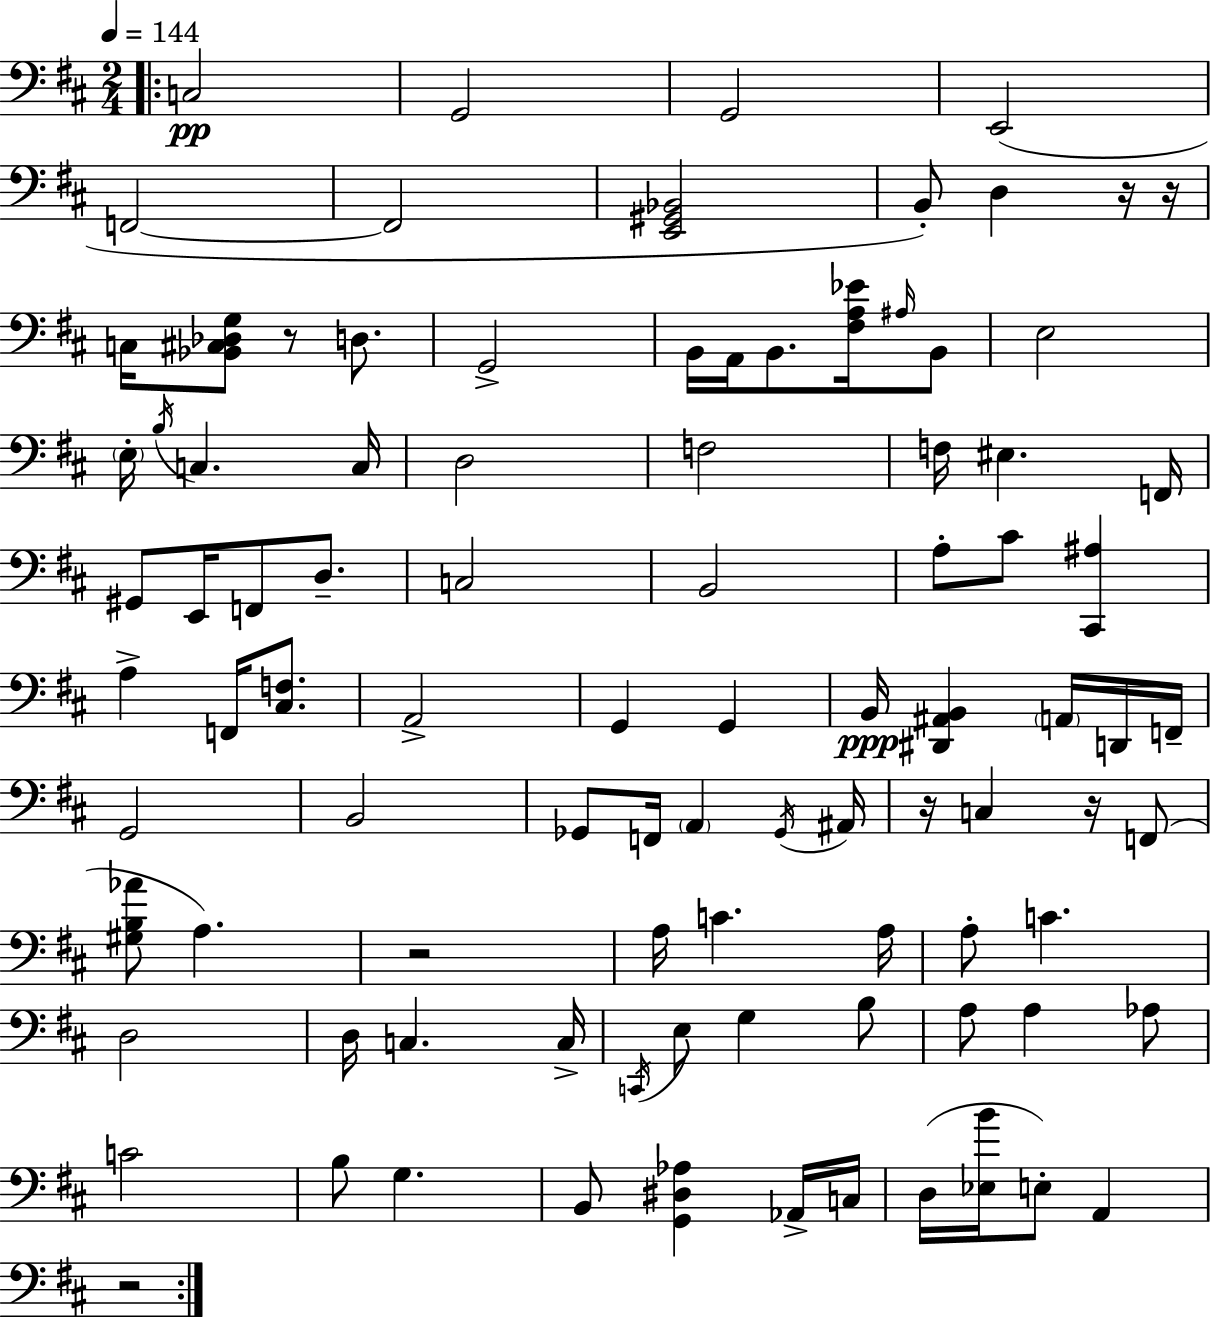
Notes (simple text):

C3/h G2/h G2/h E2/h F2/h F2/h [E2,G#2,Bb2]/h B2/e D3/q R/s R/s C3/s [Bb2,C#3,Db3,G3]/e R/e D3/e. G2/h B2/s A2/s B2/e. [F#3,A3,Eb4]/s {A#3/s} B2/e E3/h E3/s {B3/s} C3/q. C3/s D3/h F3/h F3/s E#3/q. F2/s G#2/e E2/s F2/e D3/e. C3/h B2/h A3/e C#4/e [C#2,A#3]/q A3/q F2/s [C#3,F3]/e. A2/h G2/q G2/q B2/s [D#2,A#2,B2]/q A2/s D2/s F2/s G2/h B2/h Gb2/e F2/s A2/q {Gb2/s} A#2/s R/s C3/q R/s F2/e [G#3,B3,Ab4]/e A3/q. R/h A3/s C4/q. A3/s A3/e C4/q. D3/h D3/s C3/q. C3/s {C2/s} E3/e G3/q B3/e A3/e A3/q Ab3/e C4/h B3/e G3/q. B2/e [G2,D#3,Ab3]/q Ab2/s C3/s D3/s [Eb3,B4]/s E3/e A2/q R/h